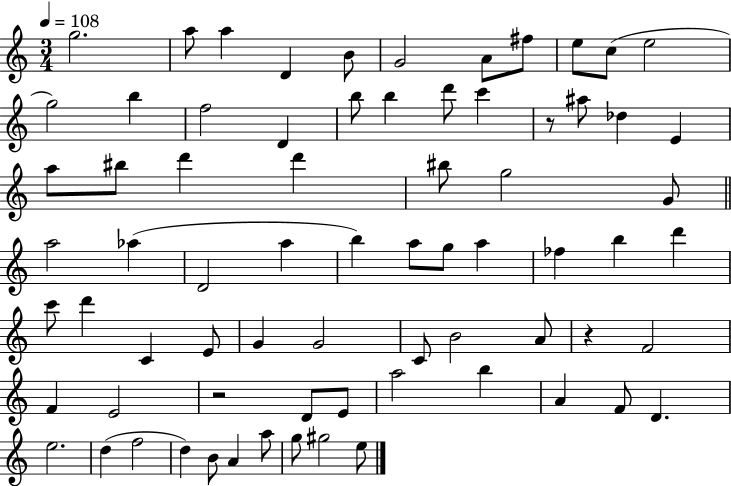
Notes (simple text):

G5/h. A5/e A5/q D4/q B4/e G4/h A4/e F#5/e E5/e C5/e E5/h G5/h B5/q F5/h D4/q B5/e B5/q D6/e C6/q R/e A#5/e Db5/q E4/q A5/e B#5/e D6/q D6/q B#5/e G5/h G4/e A5/h Ab5/q D4/h A5/q B5/q A5/e G5/e A5/q Fb5/q B5/q D6/q C6/e D6/q C4/q E4/e G4/q G4/h C4/e B4/h A4/e R/q F4/h F4/q E4/h R/h D4/e E4/e A5/h B5/q A4/q F4/e D4/q. E5/h. D5/q F5/h D5/q B4/e A4/q A5/e G5/e G#5/h E5/e